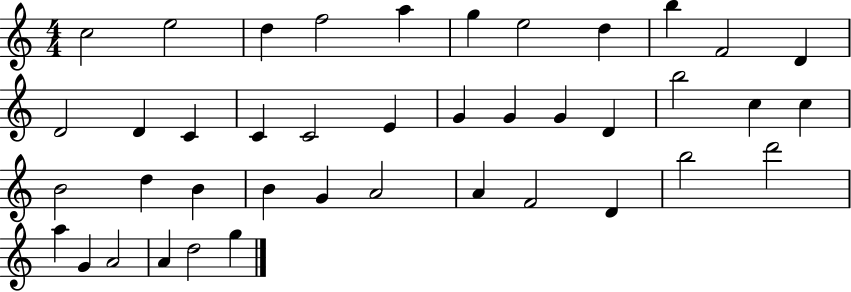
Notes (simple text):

C5/h E5/h D5/q F5/h A5/q G5/q E5/h D5/q B5/q F4/h D4/q D4/h D4/q C4/q C4/q C4/h E4/q G4/q G4/q G4/q D4/q B5/h C5/q C5/q B4/h D5/q B4/q B4/q G4/q A4/h A4/q F4/h D4/q B5/h D6/h A5/q G4/q A4/h A4/q D5/h G5/q